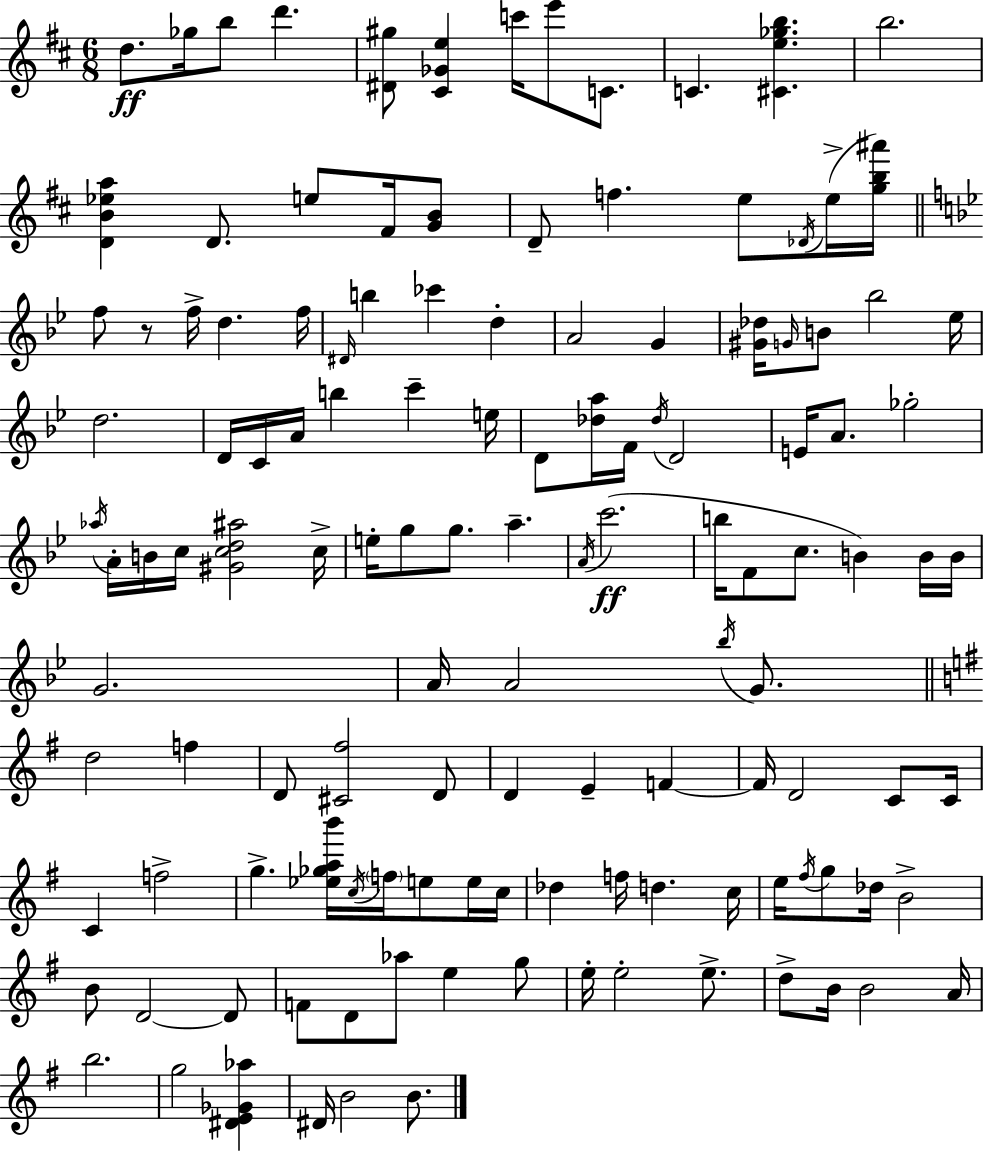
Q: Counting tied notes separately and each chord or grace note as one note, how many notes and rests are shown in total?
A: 128